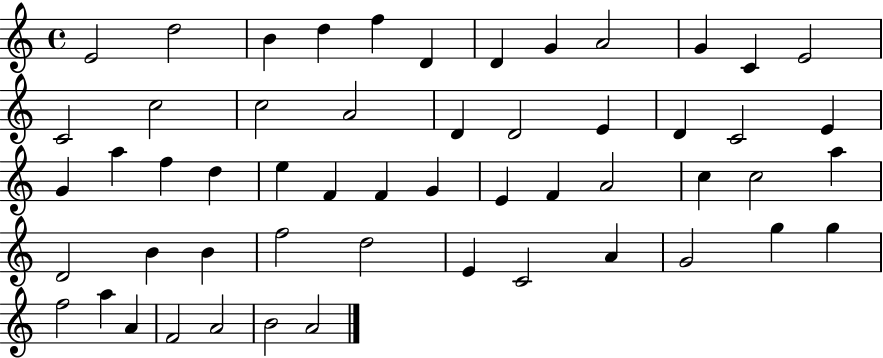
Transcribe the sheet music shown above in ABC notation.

X:1
T:
M:C
L:1/8
K:C
E4 d4 | B2 d2 f2 D2 | D2 G2 A4 | G2 C2 E4 |
C4 c4 | c4 A4 | D2 D4 E2 | D2 C4 E2 |
G2 a2 f2 d2 | e2 F2 F2 G2 | E2 F2 A4 | c2 c4 a2 |
D4 B2 B2 | f4 d4 | E2 C4 A2 | G4 g2 g2 |
f4 a2 A2 | F4 A4 | B4 A4 |]